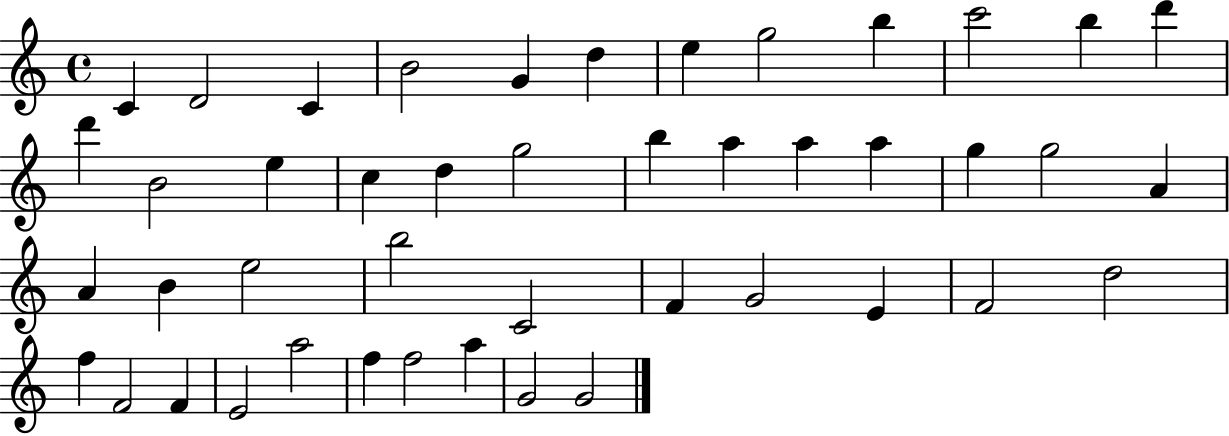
{
  \clef treble
  \time 4/4
  \defaultTimeSignature
  \key c \major
  c'4 d'2 c'4 | b'2 g'4 d''4 | e''4 g''2 b''4 | c'''2 b''4 d'''4 | \break d'''4 b'2 e''4 | c''4 d''4 g''2 | b''4 a''4 a''4 a''4 | g''4 g''2 a'4 | \break a'4 b'4 e''2 | b''2 c'2 | f'4 g'2 e'4 | f'2 d''2 | \break f''4 f'2 f'4 | e'2 a''2 | f''4 f''2 a''4 | g'2 g'2 | \break \bar "|."
}